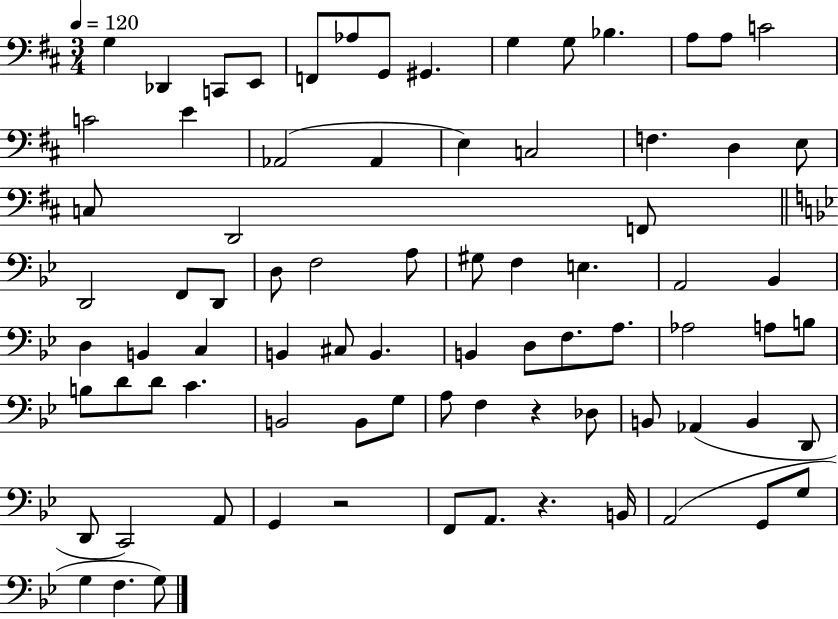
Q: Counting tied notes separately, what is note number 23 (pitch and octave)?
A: E3